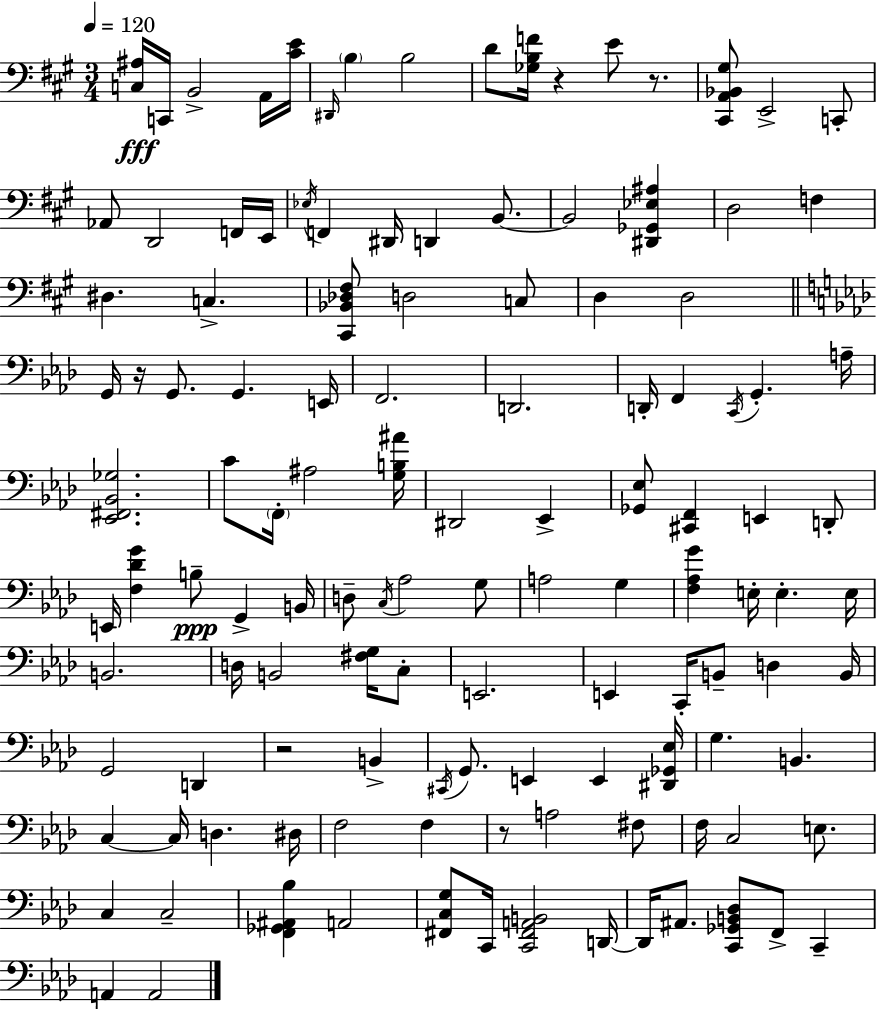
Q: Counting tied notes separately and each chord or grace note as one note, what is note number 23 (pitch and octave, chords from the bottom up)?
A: B2